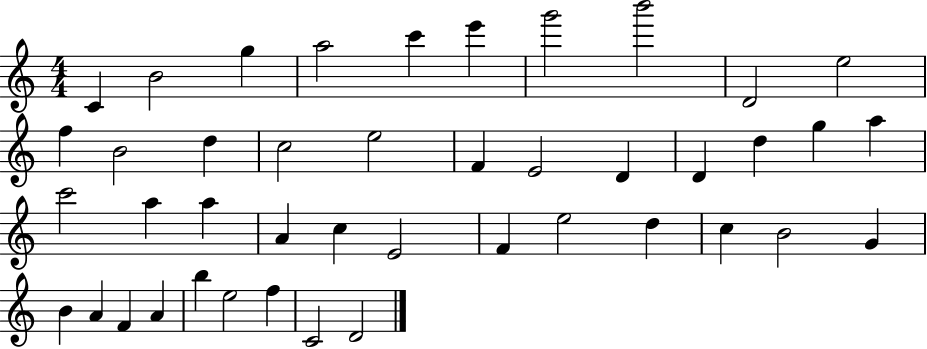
C4/q B4/h G5/q A5/h C6/q E6/q G6/h B6/h D4/h E5/h F5/q B4/h D5/q C5/h E5/h F4/q E4/h D4/q D4/q D5/q G5/q A5/q C6/h A5/q A5/q A4/q C5/q E4/h F4/q E5/h D5/q C5/q B4/h G4/q B4/q A4/q F4/q A4/q B5/q E5/h F5/q C4/h D4/h